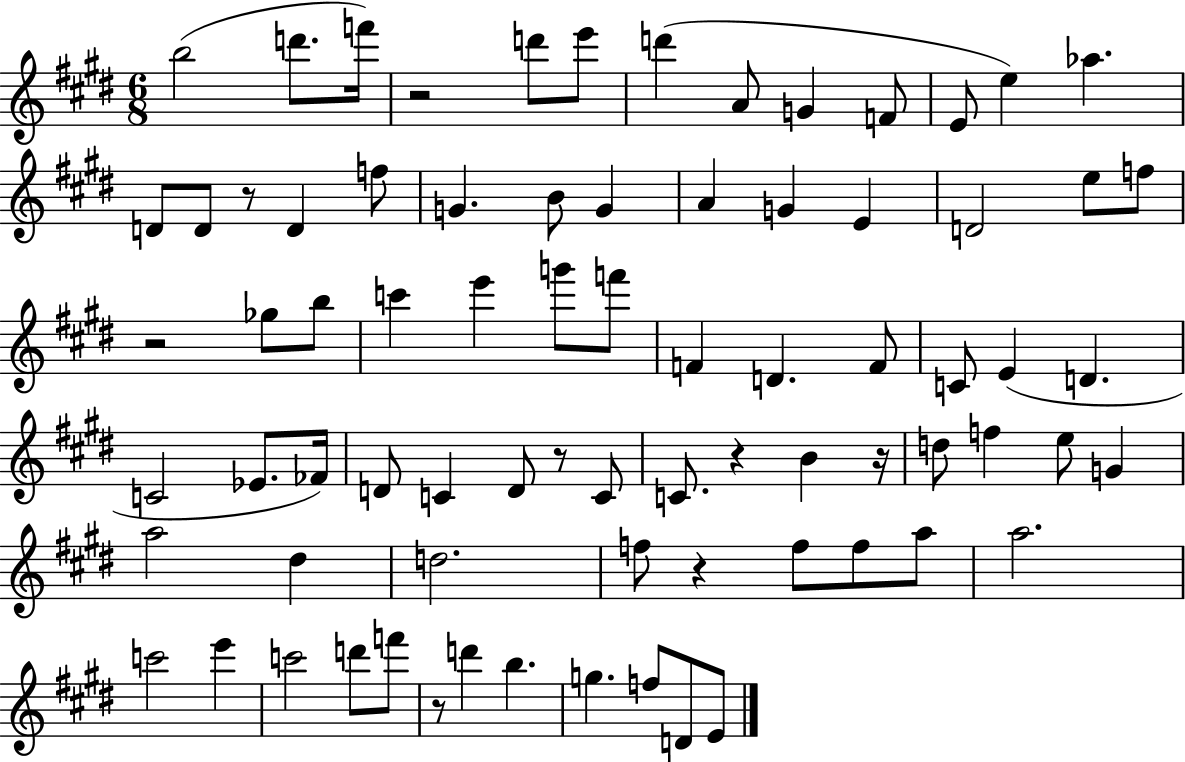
{
  \clef treble
  \numericTimeSignature
  \time 6/8
  \key e \major
  b''2( d'''8. f'''16) | r2 d'''8 e'''8 | d'''4( a'8 g'4 f'8 | e'8 e''4) aes''4. | \break d'8 d'8 r8 d'4 f''8 | g'4. b'8 g'4 | a'4 g'4 e'4 | d'2 e''8 f''8 | \break r2 ges''8 b''8 | c'''4 e'''4 g'''8 f'''8 | f'4 d'4. f'8 | c'8 e'4( d'4. | \break c'2 ees'8. fes'16) | d'8 c'4 d'8 r8 c'8 | c'8. r4 b'4 r16 | d''8 f''4 e''8 g'4 | \break a''2 dis''4 | d''2. | f''8 r4 f''8 f''8 a''8 | a''2. | \break c'''2 e'''4 | c'''2 d'''8 f'''8 | r8 d'''4 b''4. | g''4. f''8 d'8 e'8 | \break \bar "|."
}